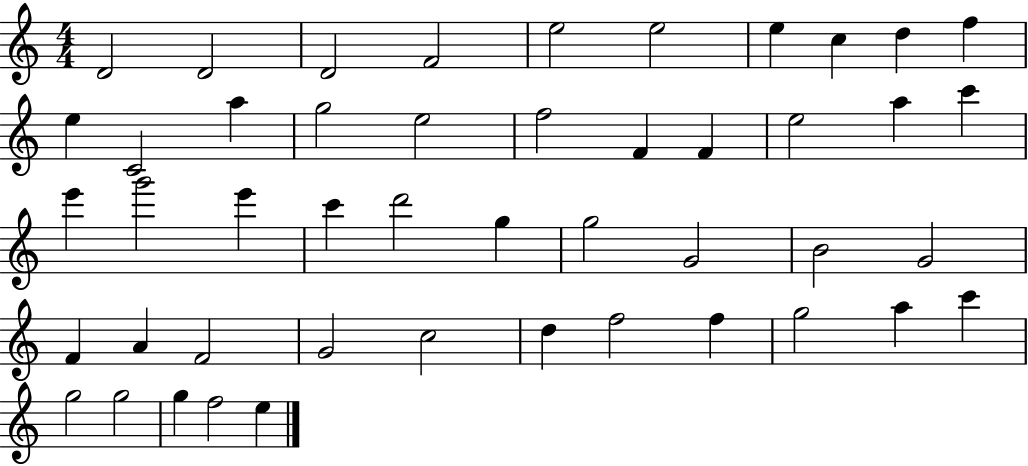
D4/h D4/h D4/h F4/h E5/h E5/h E5/q C5/q D5/q F5/q E5/q C4/h A5/q G5/h E5/h F5/h F4/q F4/q E5/h A5/q C6/q E6/q G6/h E6/q C6/q D6/h G5/q G5/h G4/h B4/h G4/h F4/q A4/q F4/h G4/h C5/h D5/q F5/h F5/q G5/h A5/q C6/q G5/h G5/h G5/q F5/h E5/q